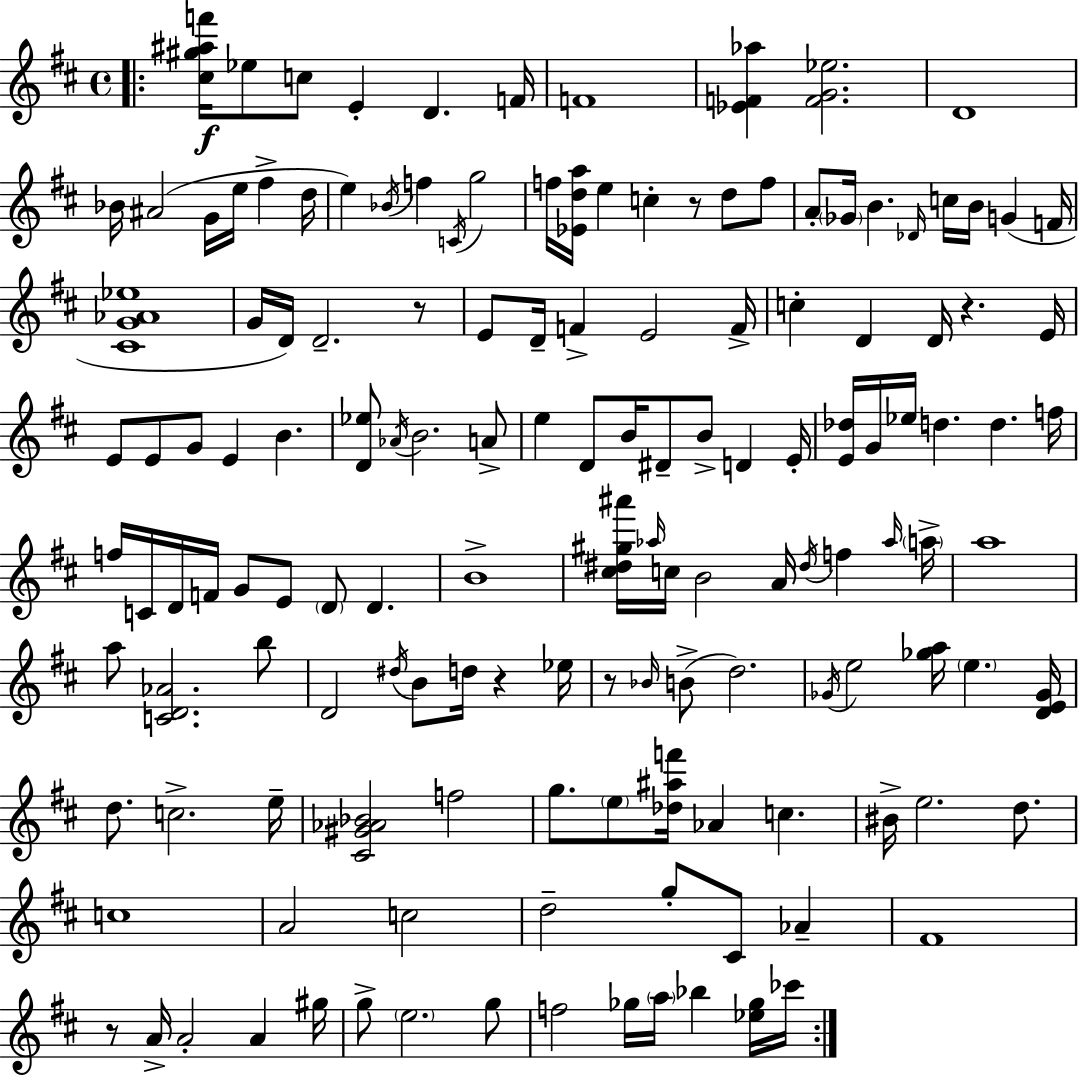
X:1
T:
M:C
L:1/8
K:D
|: !f![c^g^a=f']/2 _e =c .=E2 D3 =F/2 | =F8 | [_E=F_a]2 [=FG_e]6 | D8 |
_B/2 (^A4 G/2 e/2 !accent!f2 d/2 | e2) {/_B/2} =f2 {/=C/2} g4 | =f/2 [_Eda]/2 =e2 .=c2 z d =f | .A _G/2 B3 {_D/2} =c/2 B/2 (=G2 =F/2 |
[CG_A_e]8 | G/2 D/2) !tenuto!D6 z | E !tenuto!D/2 !accent!=F2 E4 !accent!=F/2 | .=c2 D2 D/2 z3 E/2 |
E E G E2 B3 | [D_e] {/_A/2} B6 !accent!=A | e2 D B/2 !tenuto!^D !accent!B =D2 .E/2 | [E_d]/2 G/2 _e/2 =d3 =d3 =f/2 |
=f/2 =C/2 D/2 =F/2 G E D D3 | !accent!B8 | [c^d^g^a']/2 {_a/2} =c/2 B4 =A/2 {/^d/2} =f2 {_a/2} !accent!=a/2 | a8 |
a [=CD_A]6 b | D4 {/^d/2} B =d/2 z2 _e/2 | z {_B/2} (!accent!=B d6) | {/_G/2} e4 [_ga]/2 e3 [DE_G]/2 |
d3/2 !accent!=c6 !tenuto!e/2 | [C^G_A_B]4 =f4 | g3/2 e [_d^a=f']/2 _A2 =c3 | !accent!^B/2 e6 d3/2 |
=c8 | A4 =c4 | !tenuto!d4 .g C !tenuto!_A2 | F8 |
z !accent!A/2 .A4 A2 ^g/2 | !accent!g e6 g | =f4 _g/2 a/2 _b2 [_e_g]/2 _c'/2 :|